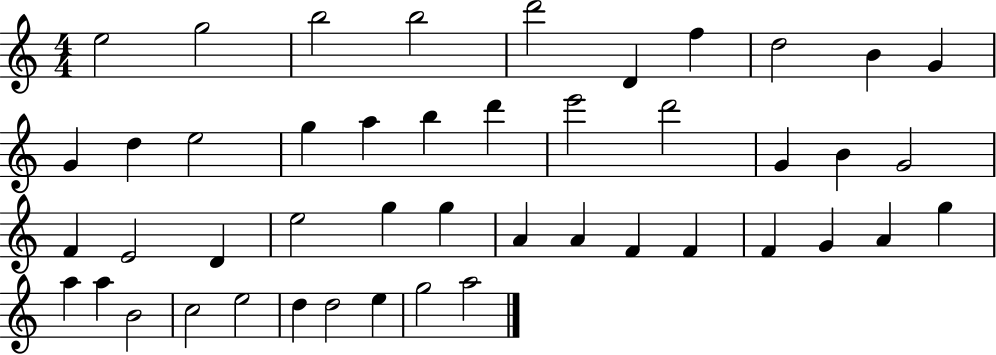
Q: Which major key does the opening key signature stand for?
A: C major